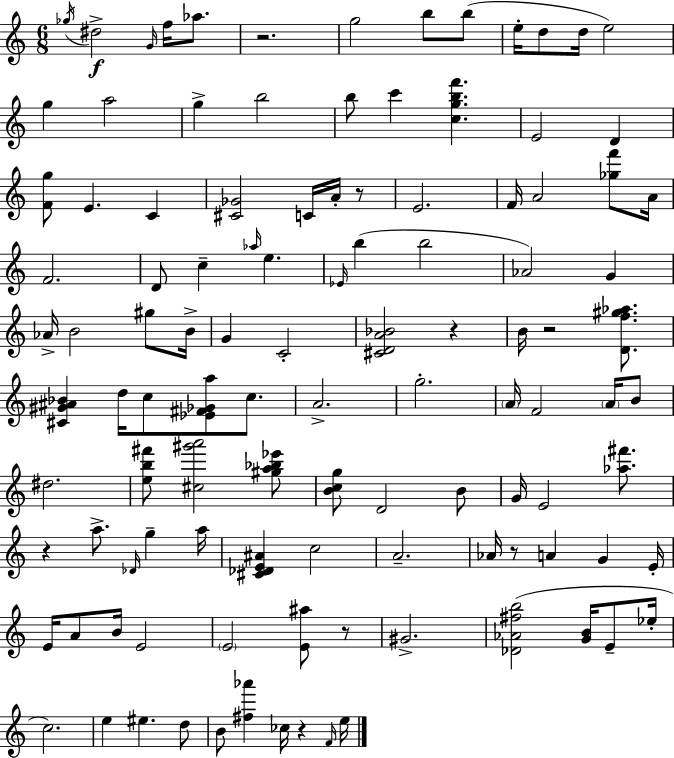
{Gb5/s} D#5/h {G4/s} F5/s Ab5/e. R/h. G5/h B5/e B5/e E5/s D5/e D5/s E5/h G5/q A5/h G5/q B5/h B5/e C6/q [C5,G5,B5,F6]/q. E4/h D4/q [F4,G5]/e E4/q. C4/q [C#4,Gb4]/h C4/s A4/s R/e E4/h. F4/s A4/h [Gb5,F6]/e A4/s F4/h. D4/e C5/q {Ab5/s} E5/q. {Eb4/s} B5/q B5/h Ab4/h G4/q Ab4/s B4/h G#5/e B4/s G4/q C4/h [C#4,D4,A4,Bb4]/h R/q B4/s R/h [D4,F5,G#5,Ab5]/e. [C#4,G#4,A#4,Bb4]/q D5/s C5/e [Eb4,F#4,Gb4,A5]/e C5/e. A4/h. G5/h. A4/s F4/h A4/s B4/e D#5/h. [E5,B5,F#6]/e [C#5,G#6,A6]/h [G#5,A5,Bb5,Eb6]/e [B4,C5,G5]/e D4/h B4/e G4/s E4/h [Ab5,F#6]/e. R/q A5/e. {Db4/s} G5/q A5/s [C#4,Db4,E4,A#4]/q C5/h A4/h. Ab4/s R/e A4/q G4/q E4/s E4/s A4/e B4/s E4/h E4/h [E4,A#5]/e R/e G#4/h. [Db4,Ab4,F#5,B5]/h [G4,B4]/s E4/e Eb5/s C5/h. E5/q E#5/q. D5/e B4/e [F#5,Ab6]/q Cb5/s R/q {F4/s} E5/s